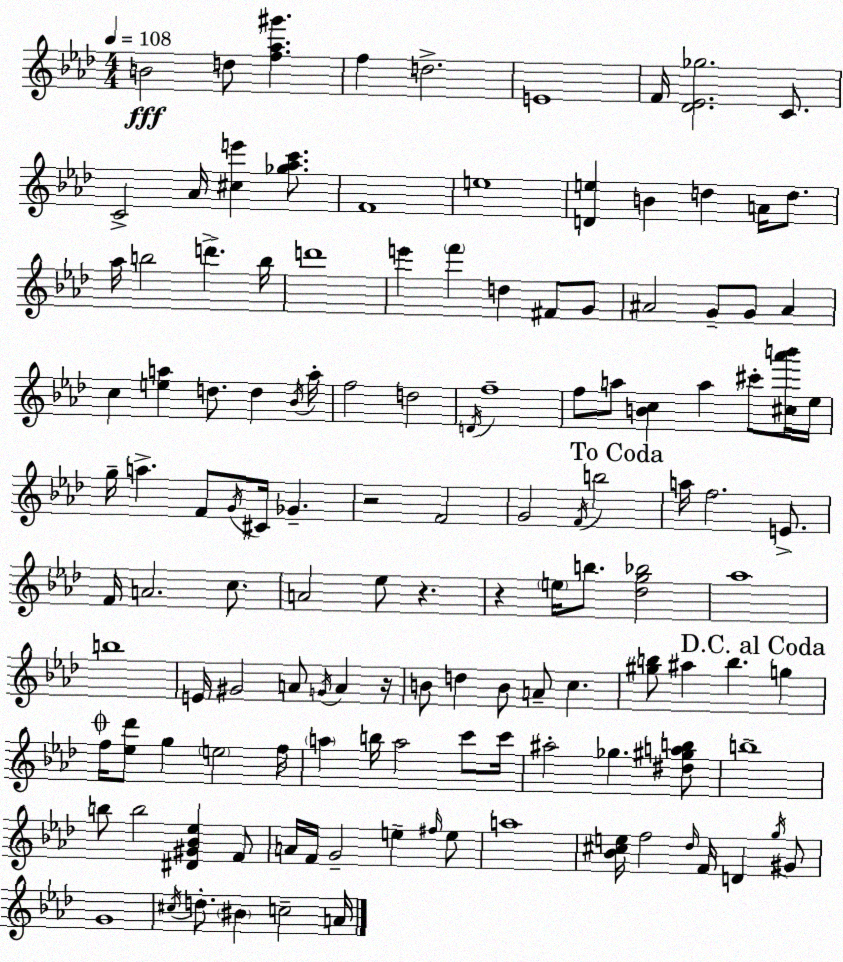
X:1
T:
M:4/4
L:1/8
Q:1/4=108
K:Ab
!fff!=B4 =d [fa^g']3 | f2 !accent!=d6 | =E8 | F/2 [DE_g]6 C3/2 |
!accent!C4 A/2 [^c=e']2 [_ga=c']3/2 | F8 | =e8 | [=D=e]2 =B2 =d2 =A/2 =d3/2 |
a/2 =b4 !accent!=d'3 =b/2 | =d'8 | =e'2 f'2 =d2 ^F G | ^A4 !tenuto!G G ^A2 |
c2 [=e=a]2 =d3/2 =d2 {/B/2} .=a/2 | f4 =d4 | {/=D/2} !tenuto!f8 | f =a [=Bc]2 =a2 .^c' [^c_a'=b']/2 e/2 |
!tenuto!g/2 !accent!=a3 F {/G/2} ^C/2 !tenuto!_G3 | z4 F4 | G4 {/F/2} =b4 "^To Coda"| =a/2 f6 !accent!=E3/2 |
F/2 =A6 c3/2 | =A4 e z3 | z2 =e/2 =b3/2 [dg_b]4 | a8 |
=b8 | =E/2 ^G4 =A {/=G/2} =A2 z/2 | =B =d2 =B !tenuto!=A c3 | [^g=b] ^a2 =b3 =g2 "^D.C. al Coda"|
!coda!f/2 [ed'] g2 =e4 f/2 | =a2 =b/2 =a4 c' c'/2 | .^a4 _g3 [^d^g=a=b] | !tenuto!=b8 |
=b =b4 [^D^G_Be]2 F | =A/2 F/2 !tenuto!G4 !tenuto!=e2 {^f/2} =e | =a8 | [B^c=e]/2 f4 {d/2} F/2 =D2 {/g/2} ^G |
G8 | {/^c/2} .=d3/2 ^B2 !tenuto!=c4 =A/2 |]